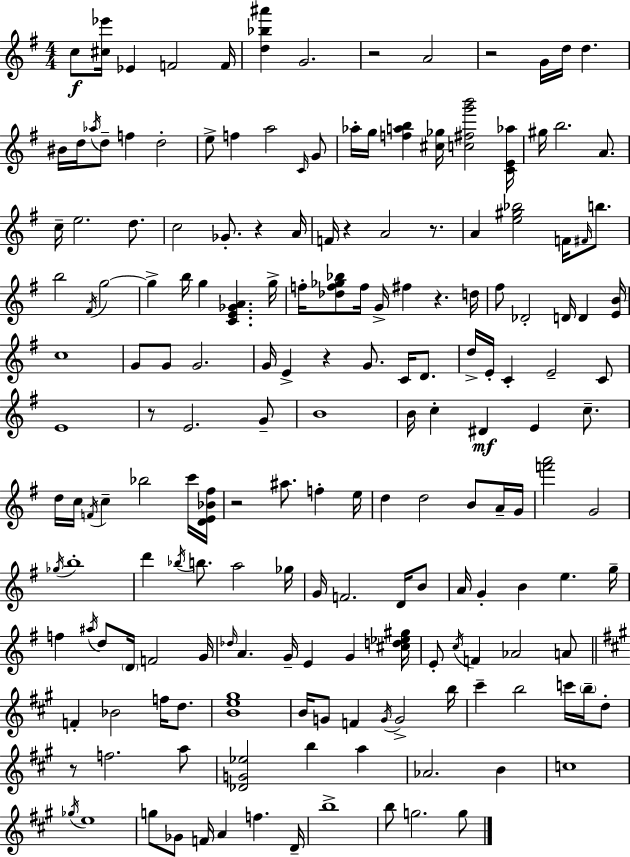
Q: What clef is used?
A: treble